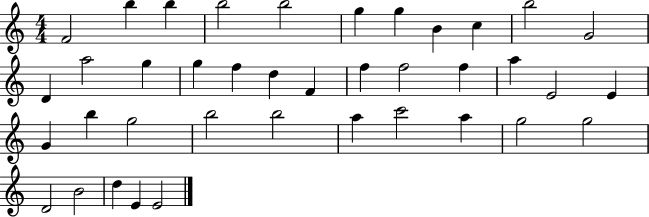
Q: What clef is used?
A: treble